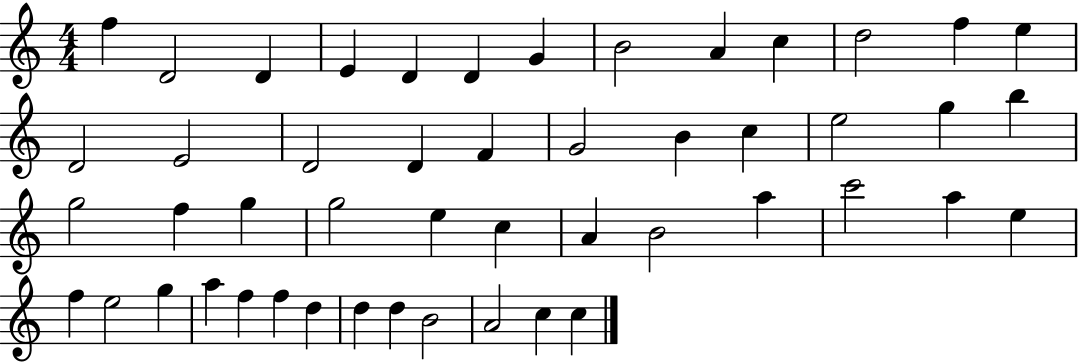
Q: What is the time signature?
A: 4/4